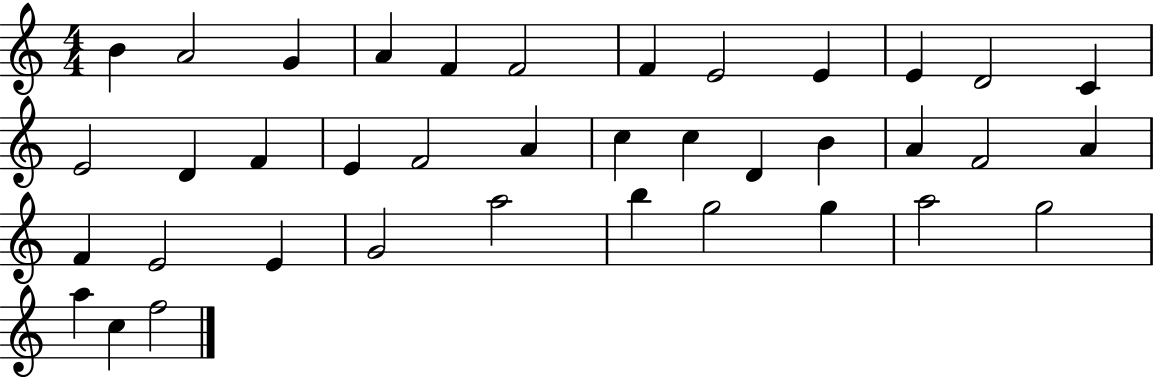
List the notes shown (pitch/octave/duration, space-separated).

B4/q A4/h G4/q A4/q F4/q F4/h F4/q E4/h E4/q E4/q D4/h C4/q E4/h D4/q F4/q E4/q F4/h A4/q C5/q C5/q D4/q B4/q A4/q F4/h A4/q F4/q E4/h E4/q G4/h A5/h B5/q G5/h G5/q A5/h G5/h A5/q C5/q F5/h